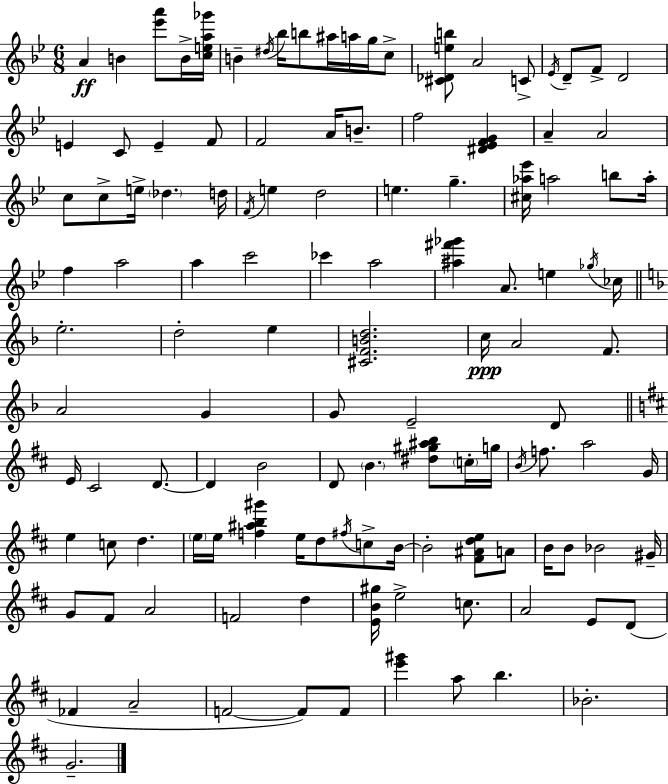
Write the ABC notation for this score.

X:1
T:
M:6/8
L:1/8
K:Gm
!ff!A2 =B2 [e'a'] !accent!=B/2 [c=ea_g']/2 | !tenuto!=B2 {/^d/2} _b/2 =b ^a/2 =a/2 g/2 !accent!c | [^C_D=e=b] A4 !accent!=C | {/E/2} !tenuto!D !accent!F D4 |
=E2 C !tenuto!=E2 F | F4 A/2 !tenuto!=B3/2 | f4 [^DEFG]2 | !tenuto!A2 A4 |
c !accent!c !accent!=e/2 _d3 =d/2 | {/F/2} =e2 d4 | =e3 !tenuto!g3 | [^c_ae']/2 =a4 =b .=a/2 |
f2 a4 | a2 c'4 | _c'2 a4 | [^a^f'_g']2 =A3/2 =e2 {/_g/2} _c/2 ||
K:F
.e6 | .d4 e2 | [^CF=Bd]6 | !ppp!c/2 A4 F3/2 |
A4 G2 | G !tenuto!E4 D ||
K:D
E/2 C4 D3/2- | D2 B4 | D B3 [^d^g^ab] .=c/2 =g/2 | {/B/2} =f3/2 a4 G/2 |
e2 =c d3 | e/2 e/2 [=f^ab^g']2 e/2 d {/^f/2} !accent!=c B/2- | .B4 [F^Ade] =A | B/2 B _B4 !tenuto!^G/2 |
G F A4 | =F4 d2 | [EB^g]/2 !accent!e4 =c3/2 | A4 E (D |
_F2 !tenuto!A4 | =F4- =F) =F | [e'^g']2 a b3 | ._B6 |
!tenuto!G6 |]